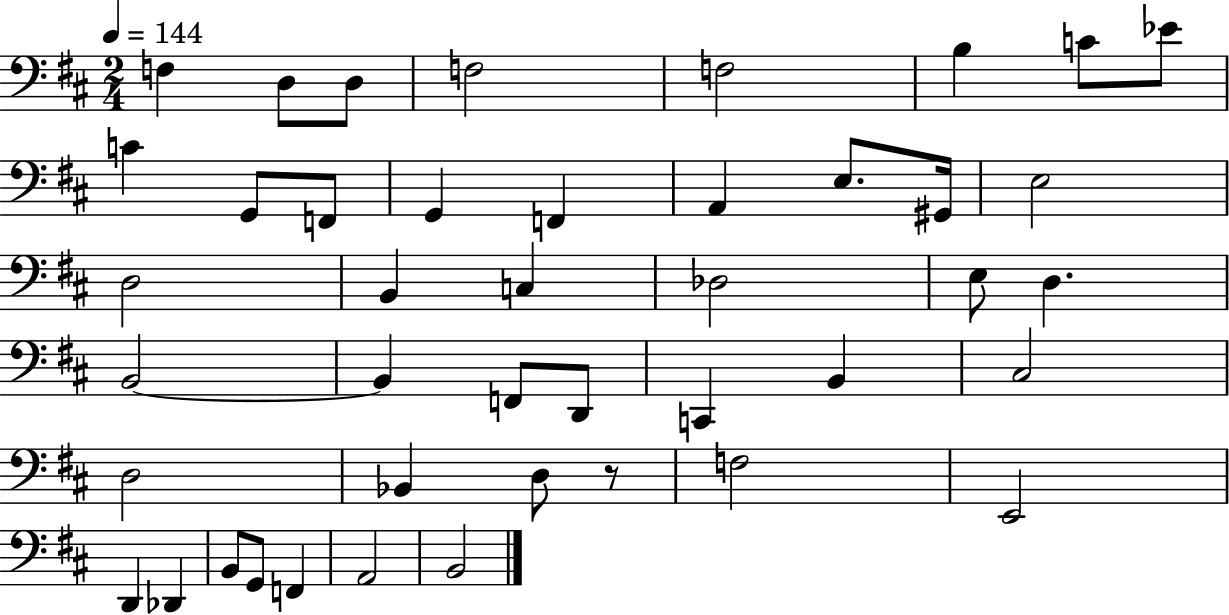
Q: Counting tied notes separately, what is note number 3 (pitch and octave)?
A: D3